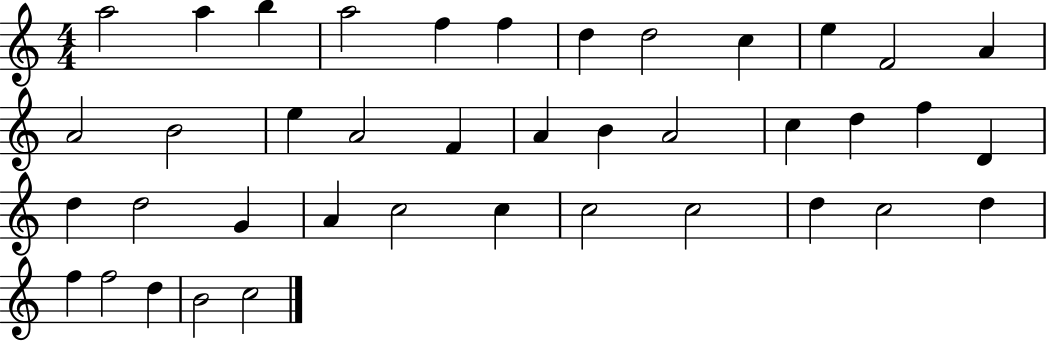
{
  \clef treble
  \numericTimeSignature
  \time 4/4
  \key c \major
  a''2 a''4 b''4 | a''2 f''4 f''4 | d''4 d''2 c''4 | e''4 f'2 a'4 | \break a'2 b'2 | e''4 a'2 f'4 | a'4 b'4 a'2 | c''4 d''4 f''4 d'4 | \break d''4 d''2 g'4 | a'4 c''2 c''4 | c''2 c''2 | d''4 c''2 d''4 | \break f''4 f''2 d''4 | b'2 c''2 | \bar "|."
}